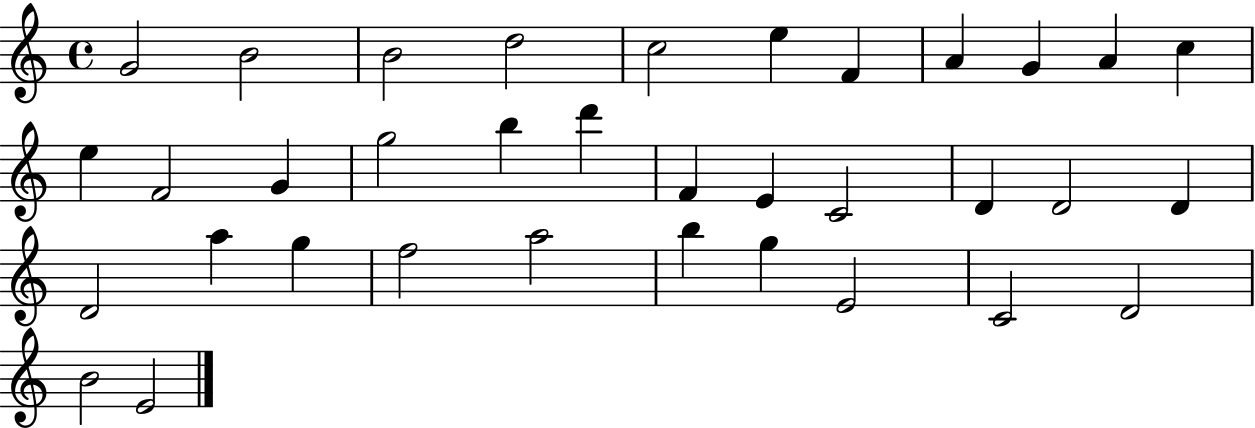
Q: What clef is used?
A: treble